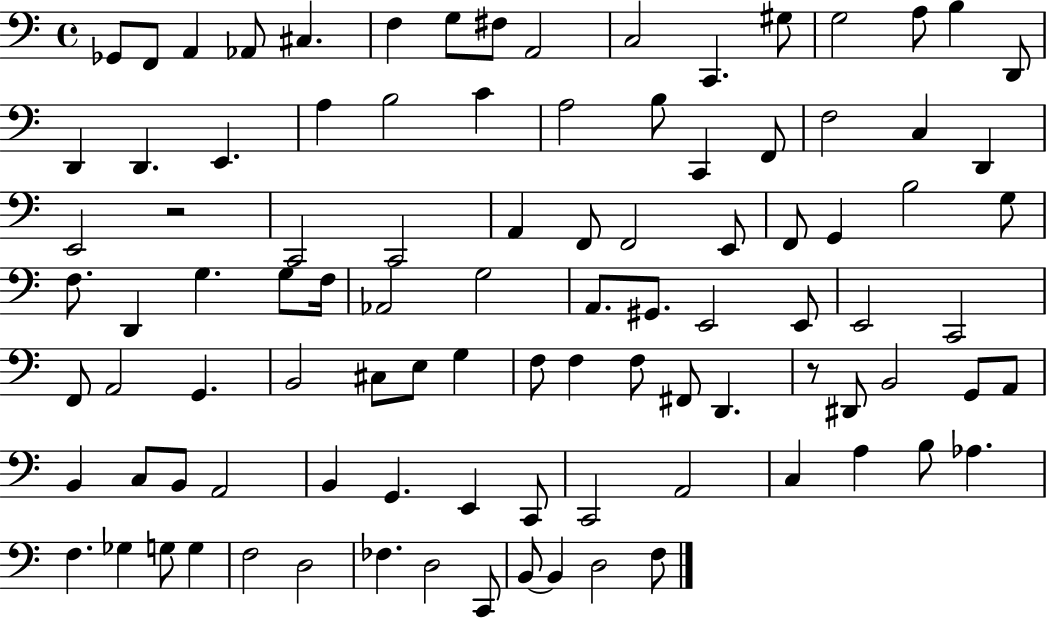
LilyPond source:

{
  \clef bass
  \time 4/4
  \defaultTimeSignature
  \key c \major
  ges,8 f,8 a,4 aes,8 cis4. | f4 g8 fis8 a,2 | c2 c,4. gis8 | g2 a8 b4 d,8 | \break d,4 d,4. e,4. | a4 b2 c'4 | a2 b8 c,4 f,8 | f2 c4 d,4 | \break e,2 r2 | c,2 c,2 | a,4 f,8 f,2 e,8 | f,8 g,4 b2 g8 | \break f8. d,4 g4. g8 f16 | aes,2 g2 | a,8. gis,8. e,2 e,8 | e,2 c,2 | \break f,8 a,2 g,4. | b,2 cis8 e8 g4 | f8 f4 f8 fis,8 d,4. | r8 dis,8 b,2 g,8 a,8 | \break b,4 c8 b,8 a,2 | b,4 g,4. e,4 c,8 | c,2 a,2 | c4 a4 b8 aes4. | \break f4. ges4 g8 g4 | f2 d2 | fes4. d2 c,8 | b,8~ b,4 d2 f8 | \break \bar "|."
}